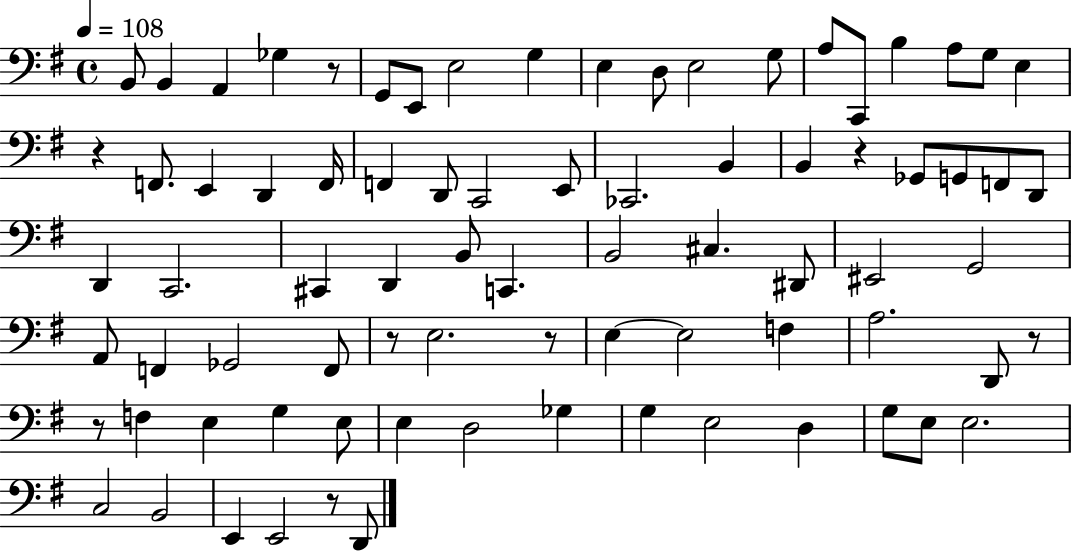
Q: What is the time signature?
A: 4/4